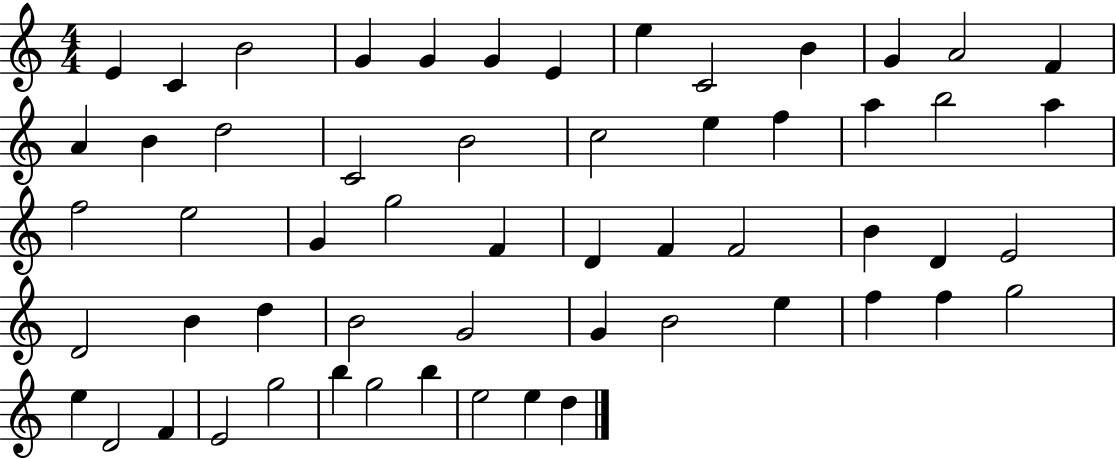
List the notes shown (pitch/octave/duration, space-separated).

E4/q C4/q B4/h G4/q G4/q G4/q E4/q E5/q C4/h B4/q G4/q A4/h F4/q A4/q B4/q D5/h C4/h B4/h C5/h E5/q F5/q A5/q B5/h A5/q F5/h E5/h G4/q G5/h F4/q D4/q F4/q F4/h B4/q D4/q E4/h D4/h B4/q D5/q B4/h G4/h G4/q B4/h E5/q F5/q F5/q G5/h E5/q D4/h F4/q E4/h G5/h B5/q G5/h B5/q E5/h E5/q D5/q